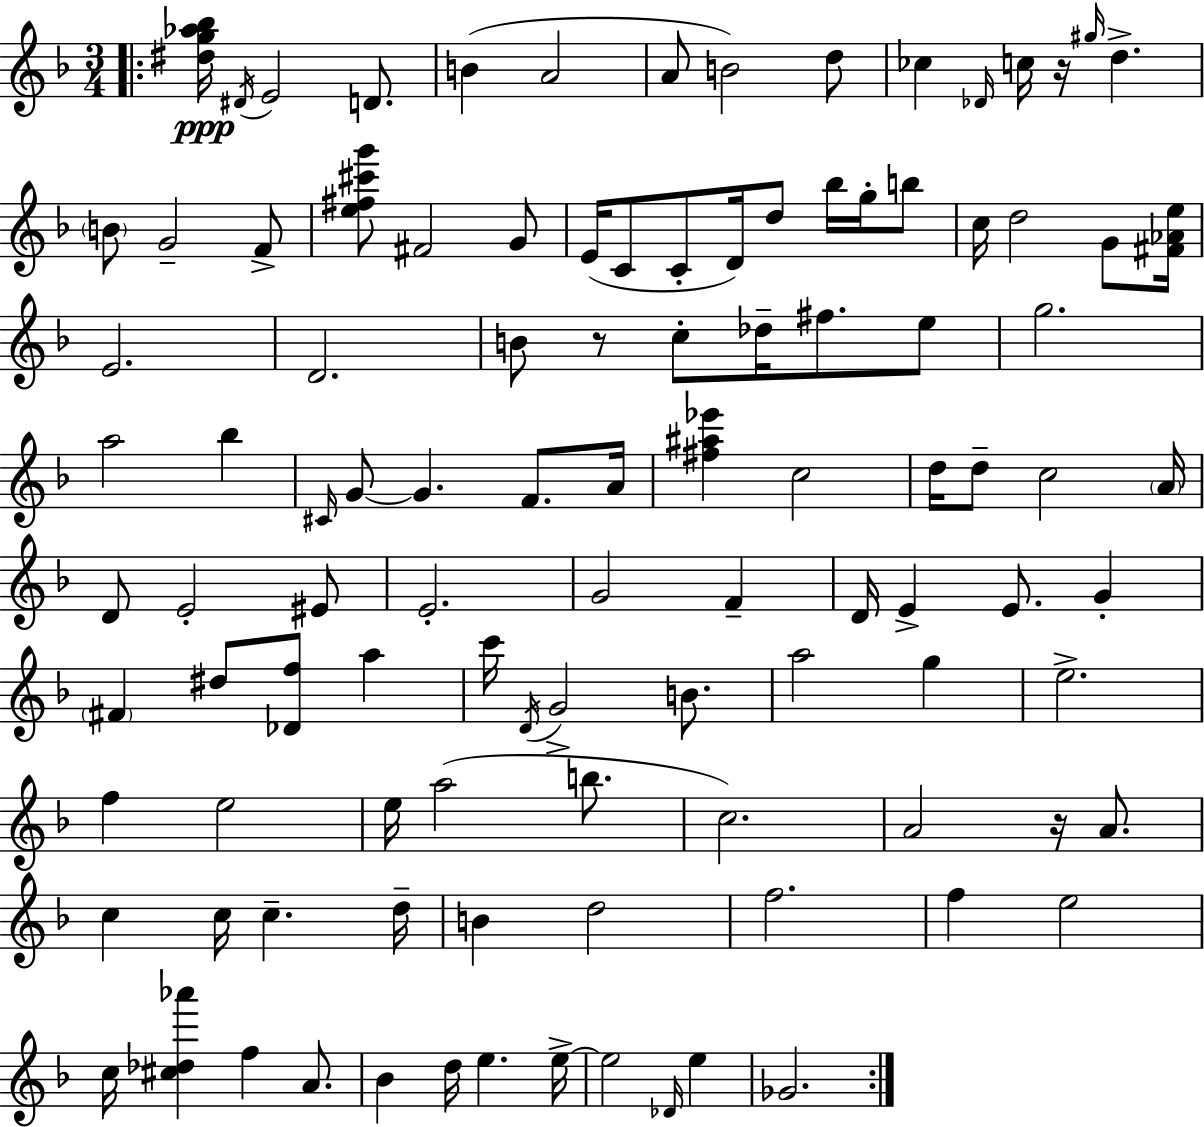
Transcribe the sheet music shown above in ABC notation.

X:1
T:
M:3/4
L:1/8
K:F
|: !ppp![^dg_ab]/2 {/^D/2} E4 =D3/2 | (=B2 A4 | A =B4) d | _c2 {_D/2} =c/2 z/2 {^g/2} !accent!=d3 |
=B !tenuto!G4 !accent!F | [e^f^c'g'] ^F4 G | (E/2 C .C D/2) d b/2 .g/2 =b | c/2 d4 G [^F_Ae]/2 |
E6 | D6 | =B z .c !tenuto!_d/2 ^f3/2 e | g6 |
a4 b2 | {^C/2} G- G3 F3/2 A/2 | [^f^a_e']2 c4 | d/2 !tenuto!d c4 A/2 |
D .E4 ^E | .E6 | G4 !tenuto!F2 | D/2 !accent!E2 E3/2 .G2 |
^F2 ^d [_D=f] a2 | c'/2 {/D/2} !accent!G4 =B3/2 | a4 g2 | !accent!e6 |
f2 e4 | e/2 (a4 =b3/2 | c6) | A4 z/2 A3/2 |
c2 c/2 !tenuto!c3 !tenuto!d/2 | =B2 d4 | f6 | f2 e4 |
c/2 [^c_d_a']2 f2 =A3/2 | B2 d/2 e3 !accent!e/2- | e4 {_D/2} e2 | _G6 :|